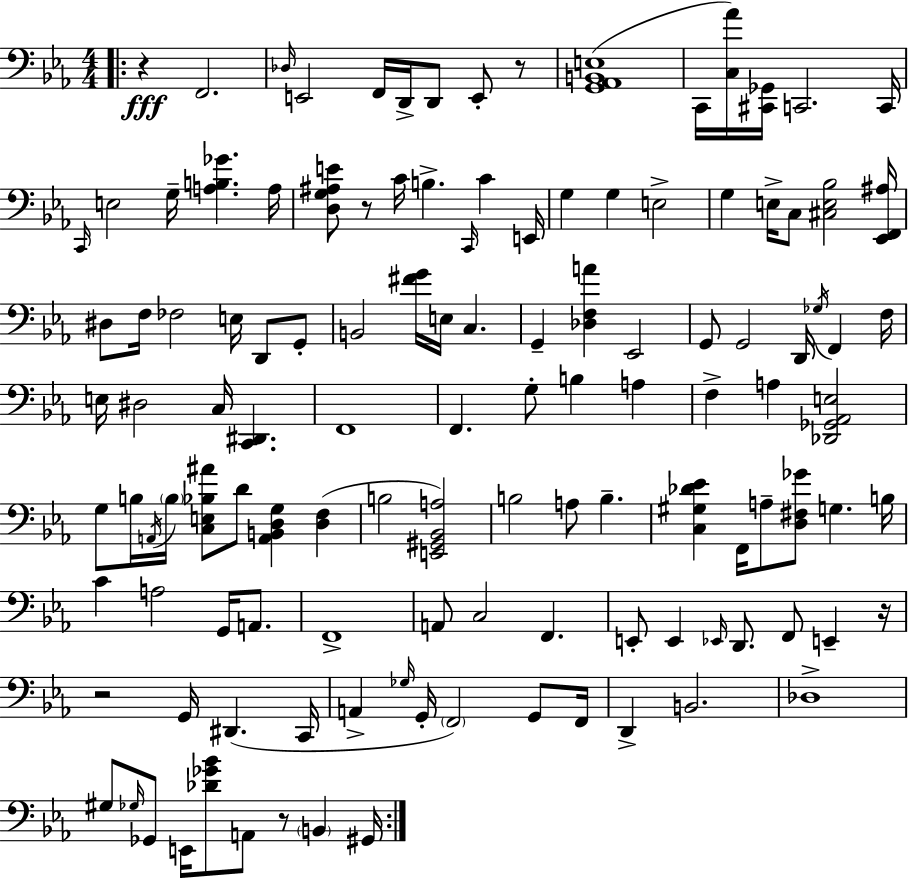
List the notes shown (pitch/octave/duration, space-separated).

R/q F2/h. {Db3/s} E2/h F2/s D2/s D2/e E2/e R/e [G2,Ab2,B2,E3]/w C2/s [C3,Ab4]/s [C#2,Gb2]/s C2/h. C2/s {C2/s} E3/h G3/s [A3,B3,Gb4]/q. A3/s [D3,G3,A#3,E4]/e R/e C4/s B3/q. {C2/s} C4/q E2/s G3/q G3/q E3/h G3/q E3/s C3/e [C#3,E3,Bb3]/h [Eb2,F2,A#3]/s D#3/e F3/s Fb3/h E3/s D2/e G2/e B2/h [F#4,G4]/s E3/s C3/q. G2/q [Db3,F3,A4]/q Eb2/h G2/e G2/h D2/s {Gb3/s} F2/q F3/s E3/s D#3/h C3/s [C2,D#2]/q. F2/w F2/q. G3/e B3/q A3/q F3/q A3/q [Db2,Gb2,Ab2,E3]/h G3/e B3/s {A2/s} B3/s [C3,E3,Bb3,A#4]/e D4/e [A2,B2,D3,G3]/q [D3,F3]/q B3/h [E2,G#2,Bb2,A3]/h B3/h A3/e B3/q. [C3,G#3,Db4,Eb4]/q F2/s A3/e [D3,F#3,Gb4]/e G3/q. B3/s C4/q A3/h G2/s A2/e. F2/w A2/e C3/h F2/q. E2/e E2/q {Eb2/s} D2/e. F2/e E2/q R/s R/h G2/s D#2/q. C2/s A2/q {Gb3/s} G2/s F2/h G2/e F2/s D2/q B2/h. Db3/w G#3/e {Gb3/s} Gb2/e E2/s [Db4,Gb4,Bb4]/e A2/e R/e B2/q G#2/s